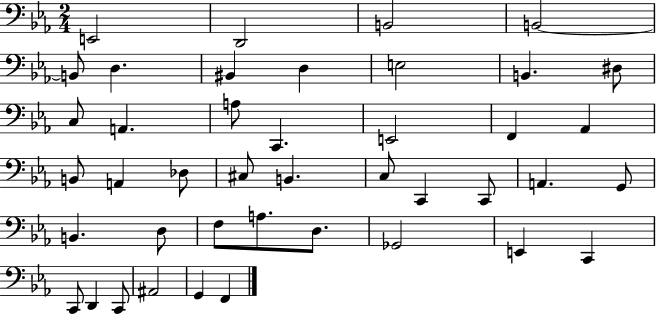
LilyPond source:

{
  \clef bass
  \numericTimeSignature
  \time 2/4
  \key ees \major
  e,2 | d,2 | b,2 | b,2~ | \break b,8 d4. | bis,4 d4 | e2 | b,4. dis8 | \break c8 a,4. | a8 c,4. | e,2 | f,4 aes,4 | \break b,8 a,4 des8 | cis8 b,4. | c8 c,4 c,8 | a,4. g,8 | \break b,4. d8 | f8 a8. d8. | ges,2 | e,4 c,4 | \break c,8 d,4 c,8 | ais,2 | g,4 f,4 | \bar "|."
}